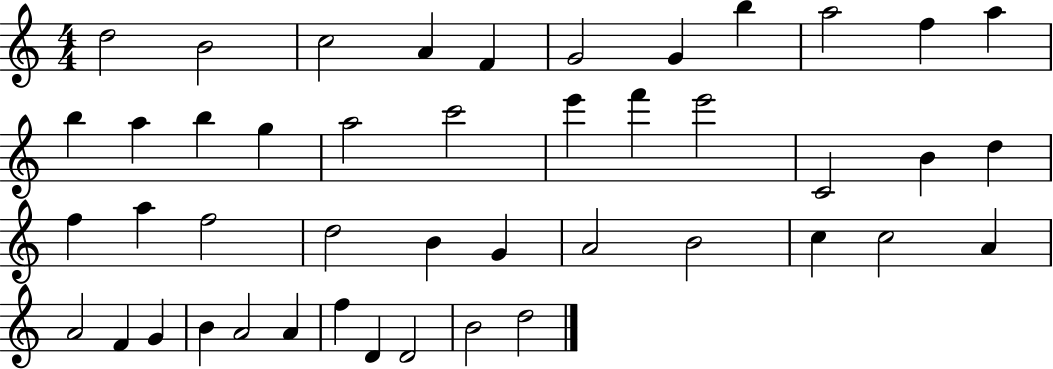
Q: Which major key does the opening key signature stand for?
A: C major